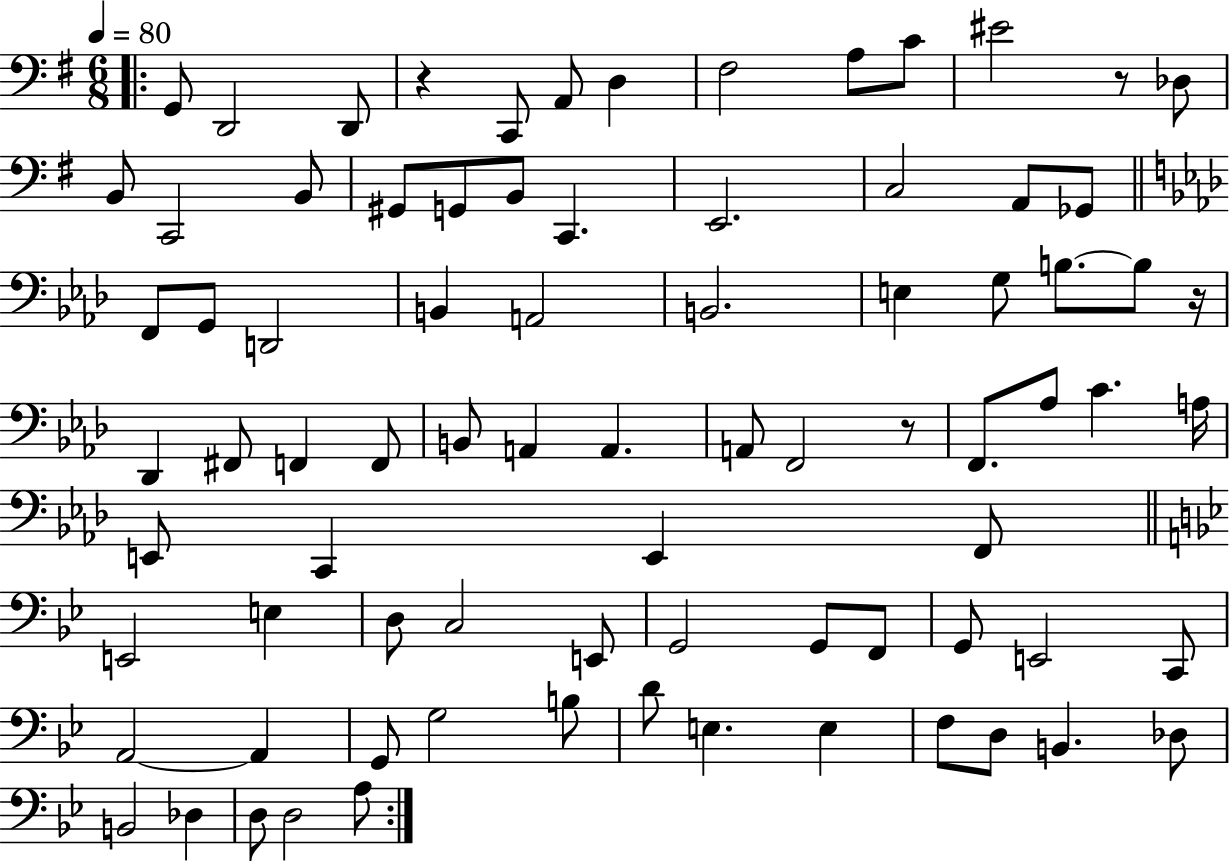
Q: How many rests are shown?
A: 4